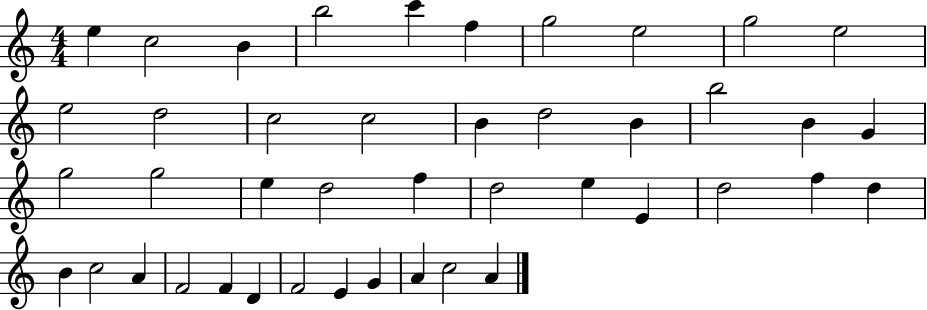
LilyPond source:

{
  \clef treble
  \numericTimeSignature
  \time 4/4
  \key c \major
  e''4 c''2 b'4 | b''2 c'''4 f''4 | g''2 e''2 | g''2 e''2 | \break e''2 d''2 | c''2 c''2 | b'4 d''2 b'4 | b''2 b'4 g'4 | \break g''2 g''2 | e''4 d''2 f''4 | d''2 e''4 e'4 | d''2 f''4 d''4 | \break b'4 c''2 a'4 | f'2 f'4 d'4 | f'2 e'4 g'4 | a'4 c''2 a'4 | \break \bar "|."
}